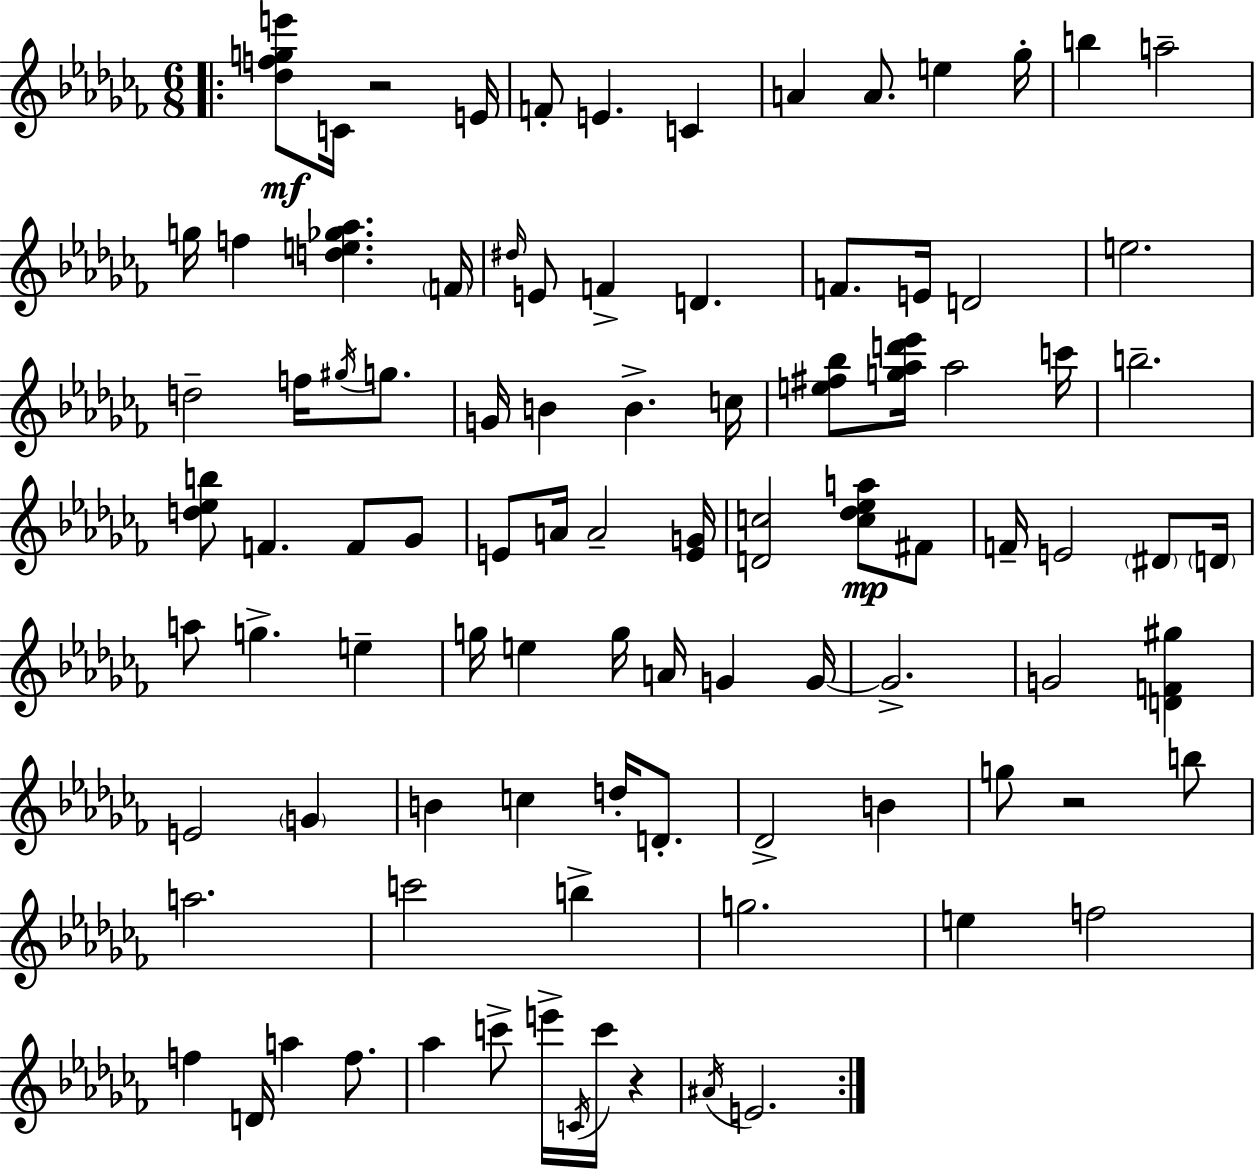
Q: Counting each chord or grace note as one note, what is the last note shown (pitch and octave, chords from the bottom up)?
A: E4